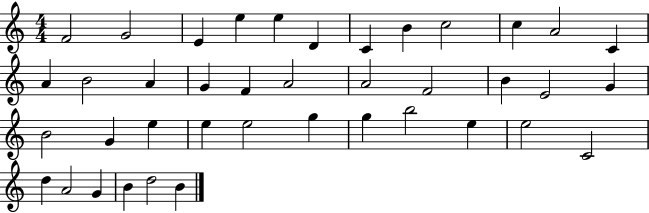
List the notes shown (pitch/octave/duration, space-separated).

F4/h G4/h E4/q E5/q E5/q D4/q C4/q B4/q C5/h C5/q A4/h C4/q A4/q B4/h A4/q G4/q F4/q A4/h A4/h F4/h B4/q E4/h G4/q B4/h G4/q E5/q E5/q E5/h G5/q G5/q B5/h E5/q E5/h C4/h D5/q A4/h G4/q B4/q D5/h B4/q